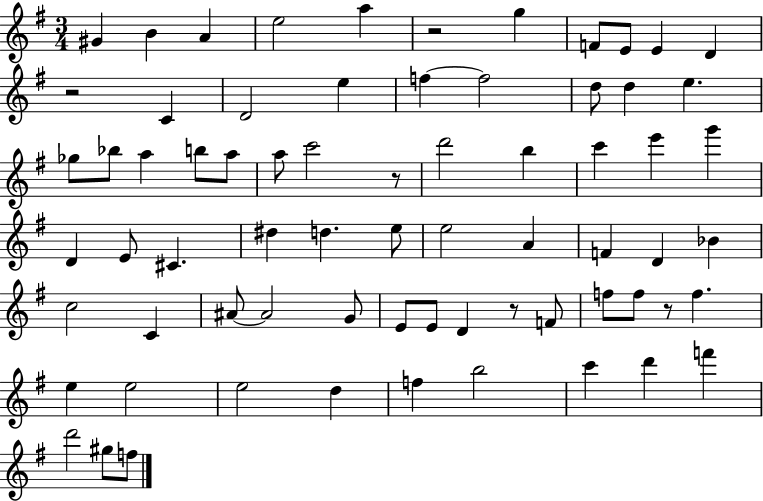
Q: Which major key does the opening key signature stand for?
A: G major